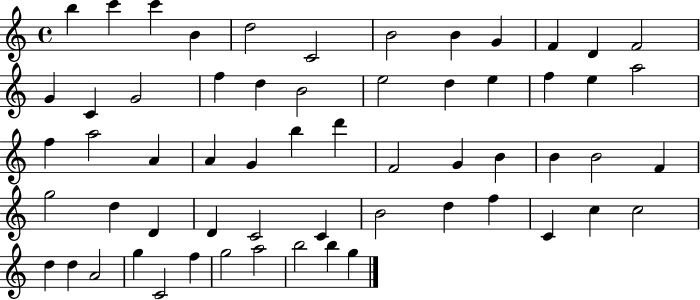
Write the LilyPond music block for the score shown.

{
  \clef treble
  \time 4/4
  \defaultTimeSignature
  \key c \major
  b''4 c'''4 c'''4 b'4 | d''2 c'2 | b'2 b'4 g'4 | f'4 d'4 f'2 | \break g'4 c'4 g'2 | f''4 d''4 b'2 | e''2 d''4 e''4 | f''4 e''4 a''2 | \break f''4 a''2 a'4 | a'4 g'4 b''4 d'''4 | f'2 g'4 b'4 | b'4 b'2 f'4 | \break g''2 d''4 d'4 | d'4 c'2 c'4 | b'2 d''4 f''4 | c'4 c''4 c''2 | \break d''4 d''4 a'2 | g''4 c'2 f''4 | g''2 a''2 | b''2 b''4 g''4 | \break \bar "|."
}